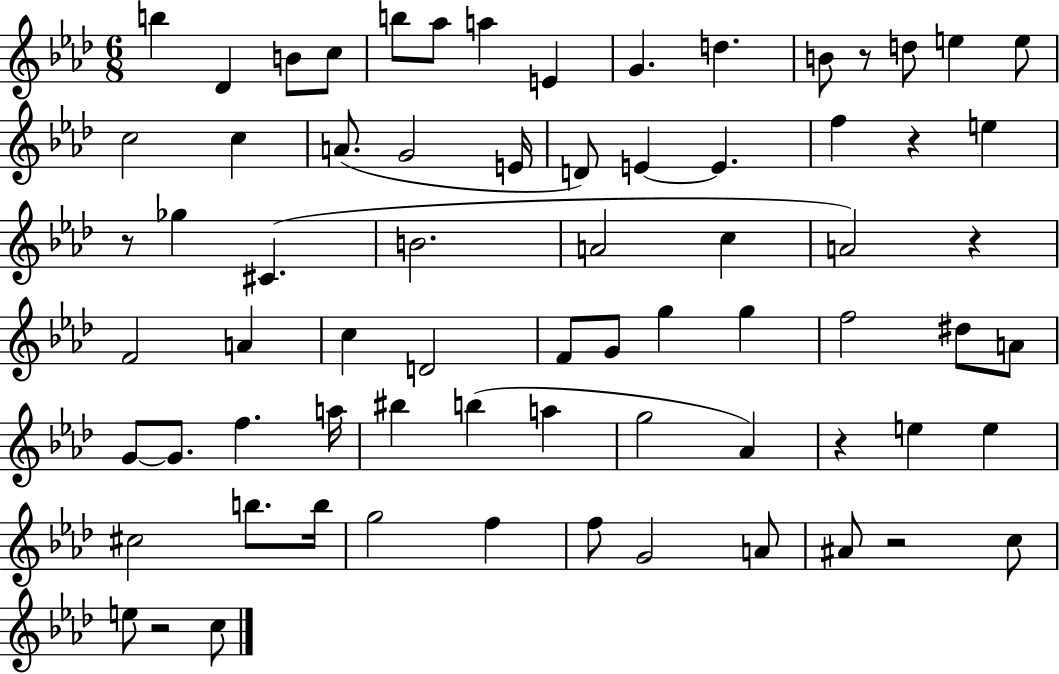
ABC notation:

X:1
T:
M:6/8
L:1/8
K:Ab
=b2 D2 =B c | =b a =a2 =E2 | G3 =d3 | =B z =d =e2 =e |
c4 c2 | (=A3/2 G4 =E/2 | =D) =E2- =E3 | f2 z2 =e2 |
z _g2 (^C3 | =B6 | =A4 c2 | =A4) z2 |
F4 =A2 | c2 =D4 | F G g2 g2 | f4 ^d =A |
G- G3/2 f3 =a/2 | ^b2 (=b2 =a2 | g4 A2) | z2 =e2 =e2 |
^c4 =b3/2 =b/2 | g4 f2 | f G4 =A | ^A z4 c |
=e z4 c |]